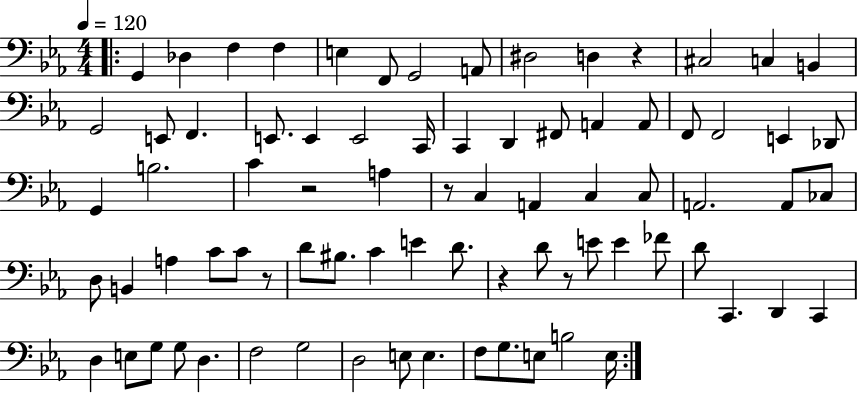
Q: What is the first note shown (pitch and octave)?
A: G2